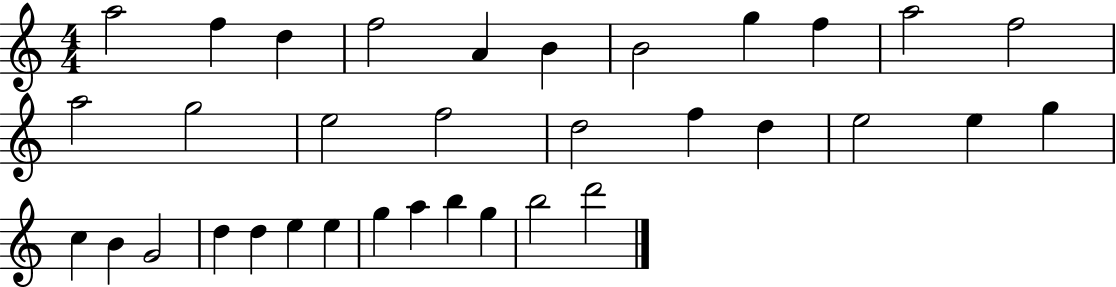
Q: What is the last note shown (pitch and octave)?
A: D6